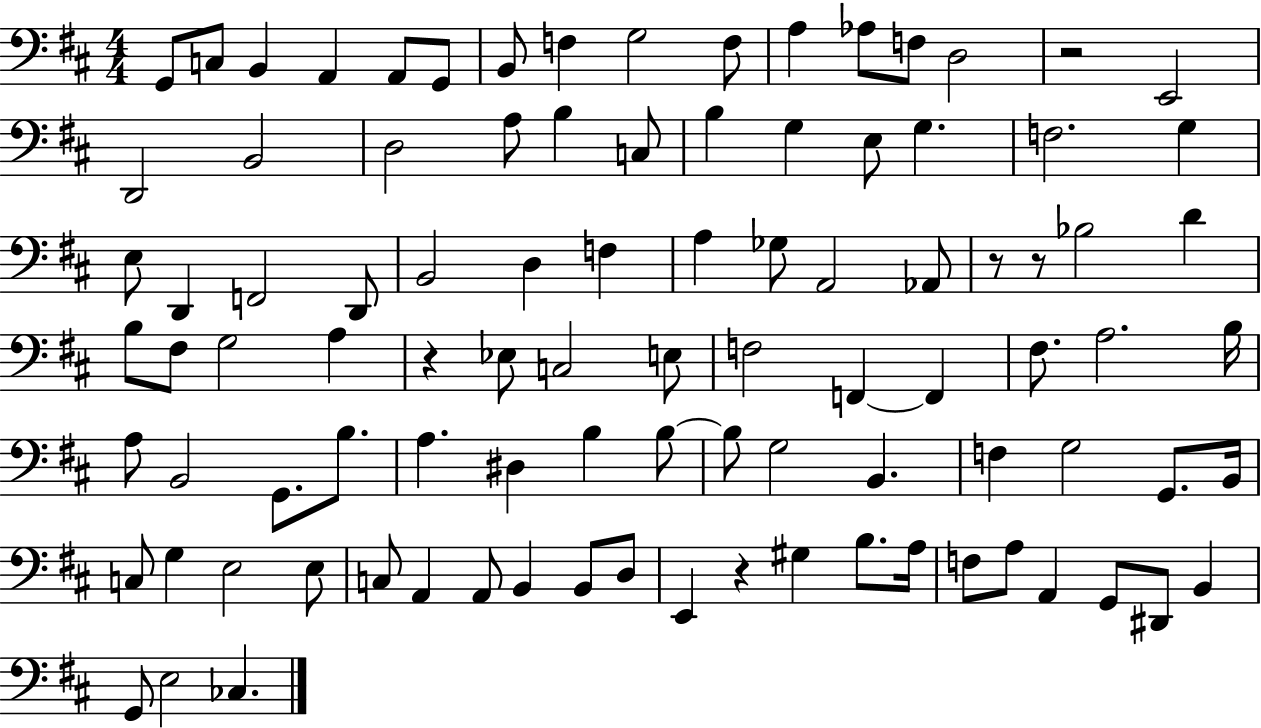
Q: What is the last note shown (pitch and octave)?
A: Cb3